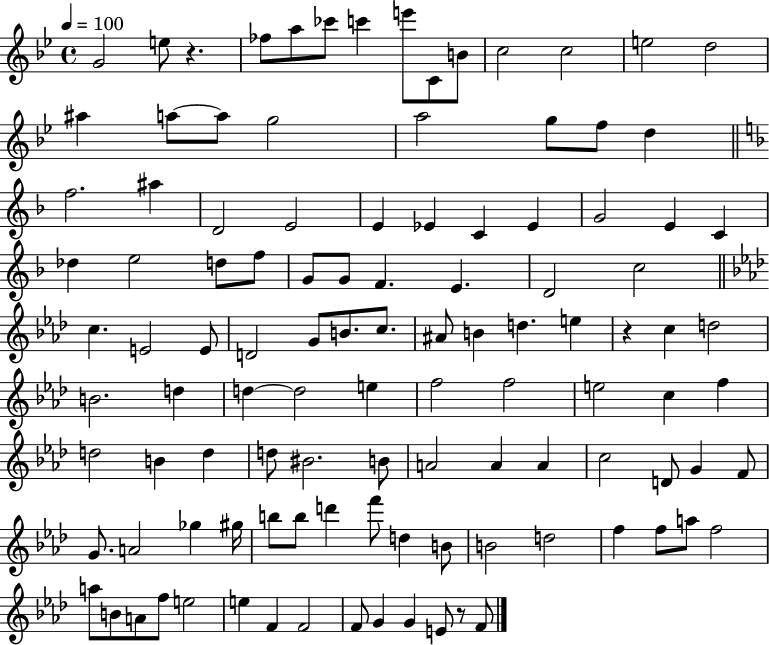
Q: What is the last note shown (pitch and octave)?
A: F4